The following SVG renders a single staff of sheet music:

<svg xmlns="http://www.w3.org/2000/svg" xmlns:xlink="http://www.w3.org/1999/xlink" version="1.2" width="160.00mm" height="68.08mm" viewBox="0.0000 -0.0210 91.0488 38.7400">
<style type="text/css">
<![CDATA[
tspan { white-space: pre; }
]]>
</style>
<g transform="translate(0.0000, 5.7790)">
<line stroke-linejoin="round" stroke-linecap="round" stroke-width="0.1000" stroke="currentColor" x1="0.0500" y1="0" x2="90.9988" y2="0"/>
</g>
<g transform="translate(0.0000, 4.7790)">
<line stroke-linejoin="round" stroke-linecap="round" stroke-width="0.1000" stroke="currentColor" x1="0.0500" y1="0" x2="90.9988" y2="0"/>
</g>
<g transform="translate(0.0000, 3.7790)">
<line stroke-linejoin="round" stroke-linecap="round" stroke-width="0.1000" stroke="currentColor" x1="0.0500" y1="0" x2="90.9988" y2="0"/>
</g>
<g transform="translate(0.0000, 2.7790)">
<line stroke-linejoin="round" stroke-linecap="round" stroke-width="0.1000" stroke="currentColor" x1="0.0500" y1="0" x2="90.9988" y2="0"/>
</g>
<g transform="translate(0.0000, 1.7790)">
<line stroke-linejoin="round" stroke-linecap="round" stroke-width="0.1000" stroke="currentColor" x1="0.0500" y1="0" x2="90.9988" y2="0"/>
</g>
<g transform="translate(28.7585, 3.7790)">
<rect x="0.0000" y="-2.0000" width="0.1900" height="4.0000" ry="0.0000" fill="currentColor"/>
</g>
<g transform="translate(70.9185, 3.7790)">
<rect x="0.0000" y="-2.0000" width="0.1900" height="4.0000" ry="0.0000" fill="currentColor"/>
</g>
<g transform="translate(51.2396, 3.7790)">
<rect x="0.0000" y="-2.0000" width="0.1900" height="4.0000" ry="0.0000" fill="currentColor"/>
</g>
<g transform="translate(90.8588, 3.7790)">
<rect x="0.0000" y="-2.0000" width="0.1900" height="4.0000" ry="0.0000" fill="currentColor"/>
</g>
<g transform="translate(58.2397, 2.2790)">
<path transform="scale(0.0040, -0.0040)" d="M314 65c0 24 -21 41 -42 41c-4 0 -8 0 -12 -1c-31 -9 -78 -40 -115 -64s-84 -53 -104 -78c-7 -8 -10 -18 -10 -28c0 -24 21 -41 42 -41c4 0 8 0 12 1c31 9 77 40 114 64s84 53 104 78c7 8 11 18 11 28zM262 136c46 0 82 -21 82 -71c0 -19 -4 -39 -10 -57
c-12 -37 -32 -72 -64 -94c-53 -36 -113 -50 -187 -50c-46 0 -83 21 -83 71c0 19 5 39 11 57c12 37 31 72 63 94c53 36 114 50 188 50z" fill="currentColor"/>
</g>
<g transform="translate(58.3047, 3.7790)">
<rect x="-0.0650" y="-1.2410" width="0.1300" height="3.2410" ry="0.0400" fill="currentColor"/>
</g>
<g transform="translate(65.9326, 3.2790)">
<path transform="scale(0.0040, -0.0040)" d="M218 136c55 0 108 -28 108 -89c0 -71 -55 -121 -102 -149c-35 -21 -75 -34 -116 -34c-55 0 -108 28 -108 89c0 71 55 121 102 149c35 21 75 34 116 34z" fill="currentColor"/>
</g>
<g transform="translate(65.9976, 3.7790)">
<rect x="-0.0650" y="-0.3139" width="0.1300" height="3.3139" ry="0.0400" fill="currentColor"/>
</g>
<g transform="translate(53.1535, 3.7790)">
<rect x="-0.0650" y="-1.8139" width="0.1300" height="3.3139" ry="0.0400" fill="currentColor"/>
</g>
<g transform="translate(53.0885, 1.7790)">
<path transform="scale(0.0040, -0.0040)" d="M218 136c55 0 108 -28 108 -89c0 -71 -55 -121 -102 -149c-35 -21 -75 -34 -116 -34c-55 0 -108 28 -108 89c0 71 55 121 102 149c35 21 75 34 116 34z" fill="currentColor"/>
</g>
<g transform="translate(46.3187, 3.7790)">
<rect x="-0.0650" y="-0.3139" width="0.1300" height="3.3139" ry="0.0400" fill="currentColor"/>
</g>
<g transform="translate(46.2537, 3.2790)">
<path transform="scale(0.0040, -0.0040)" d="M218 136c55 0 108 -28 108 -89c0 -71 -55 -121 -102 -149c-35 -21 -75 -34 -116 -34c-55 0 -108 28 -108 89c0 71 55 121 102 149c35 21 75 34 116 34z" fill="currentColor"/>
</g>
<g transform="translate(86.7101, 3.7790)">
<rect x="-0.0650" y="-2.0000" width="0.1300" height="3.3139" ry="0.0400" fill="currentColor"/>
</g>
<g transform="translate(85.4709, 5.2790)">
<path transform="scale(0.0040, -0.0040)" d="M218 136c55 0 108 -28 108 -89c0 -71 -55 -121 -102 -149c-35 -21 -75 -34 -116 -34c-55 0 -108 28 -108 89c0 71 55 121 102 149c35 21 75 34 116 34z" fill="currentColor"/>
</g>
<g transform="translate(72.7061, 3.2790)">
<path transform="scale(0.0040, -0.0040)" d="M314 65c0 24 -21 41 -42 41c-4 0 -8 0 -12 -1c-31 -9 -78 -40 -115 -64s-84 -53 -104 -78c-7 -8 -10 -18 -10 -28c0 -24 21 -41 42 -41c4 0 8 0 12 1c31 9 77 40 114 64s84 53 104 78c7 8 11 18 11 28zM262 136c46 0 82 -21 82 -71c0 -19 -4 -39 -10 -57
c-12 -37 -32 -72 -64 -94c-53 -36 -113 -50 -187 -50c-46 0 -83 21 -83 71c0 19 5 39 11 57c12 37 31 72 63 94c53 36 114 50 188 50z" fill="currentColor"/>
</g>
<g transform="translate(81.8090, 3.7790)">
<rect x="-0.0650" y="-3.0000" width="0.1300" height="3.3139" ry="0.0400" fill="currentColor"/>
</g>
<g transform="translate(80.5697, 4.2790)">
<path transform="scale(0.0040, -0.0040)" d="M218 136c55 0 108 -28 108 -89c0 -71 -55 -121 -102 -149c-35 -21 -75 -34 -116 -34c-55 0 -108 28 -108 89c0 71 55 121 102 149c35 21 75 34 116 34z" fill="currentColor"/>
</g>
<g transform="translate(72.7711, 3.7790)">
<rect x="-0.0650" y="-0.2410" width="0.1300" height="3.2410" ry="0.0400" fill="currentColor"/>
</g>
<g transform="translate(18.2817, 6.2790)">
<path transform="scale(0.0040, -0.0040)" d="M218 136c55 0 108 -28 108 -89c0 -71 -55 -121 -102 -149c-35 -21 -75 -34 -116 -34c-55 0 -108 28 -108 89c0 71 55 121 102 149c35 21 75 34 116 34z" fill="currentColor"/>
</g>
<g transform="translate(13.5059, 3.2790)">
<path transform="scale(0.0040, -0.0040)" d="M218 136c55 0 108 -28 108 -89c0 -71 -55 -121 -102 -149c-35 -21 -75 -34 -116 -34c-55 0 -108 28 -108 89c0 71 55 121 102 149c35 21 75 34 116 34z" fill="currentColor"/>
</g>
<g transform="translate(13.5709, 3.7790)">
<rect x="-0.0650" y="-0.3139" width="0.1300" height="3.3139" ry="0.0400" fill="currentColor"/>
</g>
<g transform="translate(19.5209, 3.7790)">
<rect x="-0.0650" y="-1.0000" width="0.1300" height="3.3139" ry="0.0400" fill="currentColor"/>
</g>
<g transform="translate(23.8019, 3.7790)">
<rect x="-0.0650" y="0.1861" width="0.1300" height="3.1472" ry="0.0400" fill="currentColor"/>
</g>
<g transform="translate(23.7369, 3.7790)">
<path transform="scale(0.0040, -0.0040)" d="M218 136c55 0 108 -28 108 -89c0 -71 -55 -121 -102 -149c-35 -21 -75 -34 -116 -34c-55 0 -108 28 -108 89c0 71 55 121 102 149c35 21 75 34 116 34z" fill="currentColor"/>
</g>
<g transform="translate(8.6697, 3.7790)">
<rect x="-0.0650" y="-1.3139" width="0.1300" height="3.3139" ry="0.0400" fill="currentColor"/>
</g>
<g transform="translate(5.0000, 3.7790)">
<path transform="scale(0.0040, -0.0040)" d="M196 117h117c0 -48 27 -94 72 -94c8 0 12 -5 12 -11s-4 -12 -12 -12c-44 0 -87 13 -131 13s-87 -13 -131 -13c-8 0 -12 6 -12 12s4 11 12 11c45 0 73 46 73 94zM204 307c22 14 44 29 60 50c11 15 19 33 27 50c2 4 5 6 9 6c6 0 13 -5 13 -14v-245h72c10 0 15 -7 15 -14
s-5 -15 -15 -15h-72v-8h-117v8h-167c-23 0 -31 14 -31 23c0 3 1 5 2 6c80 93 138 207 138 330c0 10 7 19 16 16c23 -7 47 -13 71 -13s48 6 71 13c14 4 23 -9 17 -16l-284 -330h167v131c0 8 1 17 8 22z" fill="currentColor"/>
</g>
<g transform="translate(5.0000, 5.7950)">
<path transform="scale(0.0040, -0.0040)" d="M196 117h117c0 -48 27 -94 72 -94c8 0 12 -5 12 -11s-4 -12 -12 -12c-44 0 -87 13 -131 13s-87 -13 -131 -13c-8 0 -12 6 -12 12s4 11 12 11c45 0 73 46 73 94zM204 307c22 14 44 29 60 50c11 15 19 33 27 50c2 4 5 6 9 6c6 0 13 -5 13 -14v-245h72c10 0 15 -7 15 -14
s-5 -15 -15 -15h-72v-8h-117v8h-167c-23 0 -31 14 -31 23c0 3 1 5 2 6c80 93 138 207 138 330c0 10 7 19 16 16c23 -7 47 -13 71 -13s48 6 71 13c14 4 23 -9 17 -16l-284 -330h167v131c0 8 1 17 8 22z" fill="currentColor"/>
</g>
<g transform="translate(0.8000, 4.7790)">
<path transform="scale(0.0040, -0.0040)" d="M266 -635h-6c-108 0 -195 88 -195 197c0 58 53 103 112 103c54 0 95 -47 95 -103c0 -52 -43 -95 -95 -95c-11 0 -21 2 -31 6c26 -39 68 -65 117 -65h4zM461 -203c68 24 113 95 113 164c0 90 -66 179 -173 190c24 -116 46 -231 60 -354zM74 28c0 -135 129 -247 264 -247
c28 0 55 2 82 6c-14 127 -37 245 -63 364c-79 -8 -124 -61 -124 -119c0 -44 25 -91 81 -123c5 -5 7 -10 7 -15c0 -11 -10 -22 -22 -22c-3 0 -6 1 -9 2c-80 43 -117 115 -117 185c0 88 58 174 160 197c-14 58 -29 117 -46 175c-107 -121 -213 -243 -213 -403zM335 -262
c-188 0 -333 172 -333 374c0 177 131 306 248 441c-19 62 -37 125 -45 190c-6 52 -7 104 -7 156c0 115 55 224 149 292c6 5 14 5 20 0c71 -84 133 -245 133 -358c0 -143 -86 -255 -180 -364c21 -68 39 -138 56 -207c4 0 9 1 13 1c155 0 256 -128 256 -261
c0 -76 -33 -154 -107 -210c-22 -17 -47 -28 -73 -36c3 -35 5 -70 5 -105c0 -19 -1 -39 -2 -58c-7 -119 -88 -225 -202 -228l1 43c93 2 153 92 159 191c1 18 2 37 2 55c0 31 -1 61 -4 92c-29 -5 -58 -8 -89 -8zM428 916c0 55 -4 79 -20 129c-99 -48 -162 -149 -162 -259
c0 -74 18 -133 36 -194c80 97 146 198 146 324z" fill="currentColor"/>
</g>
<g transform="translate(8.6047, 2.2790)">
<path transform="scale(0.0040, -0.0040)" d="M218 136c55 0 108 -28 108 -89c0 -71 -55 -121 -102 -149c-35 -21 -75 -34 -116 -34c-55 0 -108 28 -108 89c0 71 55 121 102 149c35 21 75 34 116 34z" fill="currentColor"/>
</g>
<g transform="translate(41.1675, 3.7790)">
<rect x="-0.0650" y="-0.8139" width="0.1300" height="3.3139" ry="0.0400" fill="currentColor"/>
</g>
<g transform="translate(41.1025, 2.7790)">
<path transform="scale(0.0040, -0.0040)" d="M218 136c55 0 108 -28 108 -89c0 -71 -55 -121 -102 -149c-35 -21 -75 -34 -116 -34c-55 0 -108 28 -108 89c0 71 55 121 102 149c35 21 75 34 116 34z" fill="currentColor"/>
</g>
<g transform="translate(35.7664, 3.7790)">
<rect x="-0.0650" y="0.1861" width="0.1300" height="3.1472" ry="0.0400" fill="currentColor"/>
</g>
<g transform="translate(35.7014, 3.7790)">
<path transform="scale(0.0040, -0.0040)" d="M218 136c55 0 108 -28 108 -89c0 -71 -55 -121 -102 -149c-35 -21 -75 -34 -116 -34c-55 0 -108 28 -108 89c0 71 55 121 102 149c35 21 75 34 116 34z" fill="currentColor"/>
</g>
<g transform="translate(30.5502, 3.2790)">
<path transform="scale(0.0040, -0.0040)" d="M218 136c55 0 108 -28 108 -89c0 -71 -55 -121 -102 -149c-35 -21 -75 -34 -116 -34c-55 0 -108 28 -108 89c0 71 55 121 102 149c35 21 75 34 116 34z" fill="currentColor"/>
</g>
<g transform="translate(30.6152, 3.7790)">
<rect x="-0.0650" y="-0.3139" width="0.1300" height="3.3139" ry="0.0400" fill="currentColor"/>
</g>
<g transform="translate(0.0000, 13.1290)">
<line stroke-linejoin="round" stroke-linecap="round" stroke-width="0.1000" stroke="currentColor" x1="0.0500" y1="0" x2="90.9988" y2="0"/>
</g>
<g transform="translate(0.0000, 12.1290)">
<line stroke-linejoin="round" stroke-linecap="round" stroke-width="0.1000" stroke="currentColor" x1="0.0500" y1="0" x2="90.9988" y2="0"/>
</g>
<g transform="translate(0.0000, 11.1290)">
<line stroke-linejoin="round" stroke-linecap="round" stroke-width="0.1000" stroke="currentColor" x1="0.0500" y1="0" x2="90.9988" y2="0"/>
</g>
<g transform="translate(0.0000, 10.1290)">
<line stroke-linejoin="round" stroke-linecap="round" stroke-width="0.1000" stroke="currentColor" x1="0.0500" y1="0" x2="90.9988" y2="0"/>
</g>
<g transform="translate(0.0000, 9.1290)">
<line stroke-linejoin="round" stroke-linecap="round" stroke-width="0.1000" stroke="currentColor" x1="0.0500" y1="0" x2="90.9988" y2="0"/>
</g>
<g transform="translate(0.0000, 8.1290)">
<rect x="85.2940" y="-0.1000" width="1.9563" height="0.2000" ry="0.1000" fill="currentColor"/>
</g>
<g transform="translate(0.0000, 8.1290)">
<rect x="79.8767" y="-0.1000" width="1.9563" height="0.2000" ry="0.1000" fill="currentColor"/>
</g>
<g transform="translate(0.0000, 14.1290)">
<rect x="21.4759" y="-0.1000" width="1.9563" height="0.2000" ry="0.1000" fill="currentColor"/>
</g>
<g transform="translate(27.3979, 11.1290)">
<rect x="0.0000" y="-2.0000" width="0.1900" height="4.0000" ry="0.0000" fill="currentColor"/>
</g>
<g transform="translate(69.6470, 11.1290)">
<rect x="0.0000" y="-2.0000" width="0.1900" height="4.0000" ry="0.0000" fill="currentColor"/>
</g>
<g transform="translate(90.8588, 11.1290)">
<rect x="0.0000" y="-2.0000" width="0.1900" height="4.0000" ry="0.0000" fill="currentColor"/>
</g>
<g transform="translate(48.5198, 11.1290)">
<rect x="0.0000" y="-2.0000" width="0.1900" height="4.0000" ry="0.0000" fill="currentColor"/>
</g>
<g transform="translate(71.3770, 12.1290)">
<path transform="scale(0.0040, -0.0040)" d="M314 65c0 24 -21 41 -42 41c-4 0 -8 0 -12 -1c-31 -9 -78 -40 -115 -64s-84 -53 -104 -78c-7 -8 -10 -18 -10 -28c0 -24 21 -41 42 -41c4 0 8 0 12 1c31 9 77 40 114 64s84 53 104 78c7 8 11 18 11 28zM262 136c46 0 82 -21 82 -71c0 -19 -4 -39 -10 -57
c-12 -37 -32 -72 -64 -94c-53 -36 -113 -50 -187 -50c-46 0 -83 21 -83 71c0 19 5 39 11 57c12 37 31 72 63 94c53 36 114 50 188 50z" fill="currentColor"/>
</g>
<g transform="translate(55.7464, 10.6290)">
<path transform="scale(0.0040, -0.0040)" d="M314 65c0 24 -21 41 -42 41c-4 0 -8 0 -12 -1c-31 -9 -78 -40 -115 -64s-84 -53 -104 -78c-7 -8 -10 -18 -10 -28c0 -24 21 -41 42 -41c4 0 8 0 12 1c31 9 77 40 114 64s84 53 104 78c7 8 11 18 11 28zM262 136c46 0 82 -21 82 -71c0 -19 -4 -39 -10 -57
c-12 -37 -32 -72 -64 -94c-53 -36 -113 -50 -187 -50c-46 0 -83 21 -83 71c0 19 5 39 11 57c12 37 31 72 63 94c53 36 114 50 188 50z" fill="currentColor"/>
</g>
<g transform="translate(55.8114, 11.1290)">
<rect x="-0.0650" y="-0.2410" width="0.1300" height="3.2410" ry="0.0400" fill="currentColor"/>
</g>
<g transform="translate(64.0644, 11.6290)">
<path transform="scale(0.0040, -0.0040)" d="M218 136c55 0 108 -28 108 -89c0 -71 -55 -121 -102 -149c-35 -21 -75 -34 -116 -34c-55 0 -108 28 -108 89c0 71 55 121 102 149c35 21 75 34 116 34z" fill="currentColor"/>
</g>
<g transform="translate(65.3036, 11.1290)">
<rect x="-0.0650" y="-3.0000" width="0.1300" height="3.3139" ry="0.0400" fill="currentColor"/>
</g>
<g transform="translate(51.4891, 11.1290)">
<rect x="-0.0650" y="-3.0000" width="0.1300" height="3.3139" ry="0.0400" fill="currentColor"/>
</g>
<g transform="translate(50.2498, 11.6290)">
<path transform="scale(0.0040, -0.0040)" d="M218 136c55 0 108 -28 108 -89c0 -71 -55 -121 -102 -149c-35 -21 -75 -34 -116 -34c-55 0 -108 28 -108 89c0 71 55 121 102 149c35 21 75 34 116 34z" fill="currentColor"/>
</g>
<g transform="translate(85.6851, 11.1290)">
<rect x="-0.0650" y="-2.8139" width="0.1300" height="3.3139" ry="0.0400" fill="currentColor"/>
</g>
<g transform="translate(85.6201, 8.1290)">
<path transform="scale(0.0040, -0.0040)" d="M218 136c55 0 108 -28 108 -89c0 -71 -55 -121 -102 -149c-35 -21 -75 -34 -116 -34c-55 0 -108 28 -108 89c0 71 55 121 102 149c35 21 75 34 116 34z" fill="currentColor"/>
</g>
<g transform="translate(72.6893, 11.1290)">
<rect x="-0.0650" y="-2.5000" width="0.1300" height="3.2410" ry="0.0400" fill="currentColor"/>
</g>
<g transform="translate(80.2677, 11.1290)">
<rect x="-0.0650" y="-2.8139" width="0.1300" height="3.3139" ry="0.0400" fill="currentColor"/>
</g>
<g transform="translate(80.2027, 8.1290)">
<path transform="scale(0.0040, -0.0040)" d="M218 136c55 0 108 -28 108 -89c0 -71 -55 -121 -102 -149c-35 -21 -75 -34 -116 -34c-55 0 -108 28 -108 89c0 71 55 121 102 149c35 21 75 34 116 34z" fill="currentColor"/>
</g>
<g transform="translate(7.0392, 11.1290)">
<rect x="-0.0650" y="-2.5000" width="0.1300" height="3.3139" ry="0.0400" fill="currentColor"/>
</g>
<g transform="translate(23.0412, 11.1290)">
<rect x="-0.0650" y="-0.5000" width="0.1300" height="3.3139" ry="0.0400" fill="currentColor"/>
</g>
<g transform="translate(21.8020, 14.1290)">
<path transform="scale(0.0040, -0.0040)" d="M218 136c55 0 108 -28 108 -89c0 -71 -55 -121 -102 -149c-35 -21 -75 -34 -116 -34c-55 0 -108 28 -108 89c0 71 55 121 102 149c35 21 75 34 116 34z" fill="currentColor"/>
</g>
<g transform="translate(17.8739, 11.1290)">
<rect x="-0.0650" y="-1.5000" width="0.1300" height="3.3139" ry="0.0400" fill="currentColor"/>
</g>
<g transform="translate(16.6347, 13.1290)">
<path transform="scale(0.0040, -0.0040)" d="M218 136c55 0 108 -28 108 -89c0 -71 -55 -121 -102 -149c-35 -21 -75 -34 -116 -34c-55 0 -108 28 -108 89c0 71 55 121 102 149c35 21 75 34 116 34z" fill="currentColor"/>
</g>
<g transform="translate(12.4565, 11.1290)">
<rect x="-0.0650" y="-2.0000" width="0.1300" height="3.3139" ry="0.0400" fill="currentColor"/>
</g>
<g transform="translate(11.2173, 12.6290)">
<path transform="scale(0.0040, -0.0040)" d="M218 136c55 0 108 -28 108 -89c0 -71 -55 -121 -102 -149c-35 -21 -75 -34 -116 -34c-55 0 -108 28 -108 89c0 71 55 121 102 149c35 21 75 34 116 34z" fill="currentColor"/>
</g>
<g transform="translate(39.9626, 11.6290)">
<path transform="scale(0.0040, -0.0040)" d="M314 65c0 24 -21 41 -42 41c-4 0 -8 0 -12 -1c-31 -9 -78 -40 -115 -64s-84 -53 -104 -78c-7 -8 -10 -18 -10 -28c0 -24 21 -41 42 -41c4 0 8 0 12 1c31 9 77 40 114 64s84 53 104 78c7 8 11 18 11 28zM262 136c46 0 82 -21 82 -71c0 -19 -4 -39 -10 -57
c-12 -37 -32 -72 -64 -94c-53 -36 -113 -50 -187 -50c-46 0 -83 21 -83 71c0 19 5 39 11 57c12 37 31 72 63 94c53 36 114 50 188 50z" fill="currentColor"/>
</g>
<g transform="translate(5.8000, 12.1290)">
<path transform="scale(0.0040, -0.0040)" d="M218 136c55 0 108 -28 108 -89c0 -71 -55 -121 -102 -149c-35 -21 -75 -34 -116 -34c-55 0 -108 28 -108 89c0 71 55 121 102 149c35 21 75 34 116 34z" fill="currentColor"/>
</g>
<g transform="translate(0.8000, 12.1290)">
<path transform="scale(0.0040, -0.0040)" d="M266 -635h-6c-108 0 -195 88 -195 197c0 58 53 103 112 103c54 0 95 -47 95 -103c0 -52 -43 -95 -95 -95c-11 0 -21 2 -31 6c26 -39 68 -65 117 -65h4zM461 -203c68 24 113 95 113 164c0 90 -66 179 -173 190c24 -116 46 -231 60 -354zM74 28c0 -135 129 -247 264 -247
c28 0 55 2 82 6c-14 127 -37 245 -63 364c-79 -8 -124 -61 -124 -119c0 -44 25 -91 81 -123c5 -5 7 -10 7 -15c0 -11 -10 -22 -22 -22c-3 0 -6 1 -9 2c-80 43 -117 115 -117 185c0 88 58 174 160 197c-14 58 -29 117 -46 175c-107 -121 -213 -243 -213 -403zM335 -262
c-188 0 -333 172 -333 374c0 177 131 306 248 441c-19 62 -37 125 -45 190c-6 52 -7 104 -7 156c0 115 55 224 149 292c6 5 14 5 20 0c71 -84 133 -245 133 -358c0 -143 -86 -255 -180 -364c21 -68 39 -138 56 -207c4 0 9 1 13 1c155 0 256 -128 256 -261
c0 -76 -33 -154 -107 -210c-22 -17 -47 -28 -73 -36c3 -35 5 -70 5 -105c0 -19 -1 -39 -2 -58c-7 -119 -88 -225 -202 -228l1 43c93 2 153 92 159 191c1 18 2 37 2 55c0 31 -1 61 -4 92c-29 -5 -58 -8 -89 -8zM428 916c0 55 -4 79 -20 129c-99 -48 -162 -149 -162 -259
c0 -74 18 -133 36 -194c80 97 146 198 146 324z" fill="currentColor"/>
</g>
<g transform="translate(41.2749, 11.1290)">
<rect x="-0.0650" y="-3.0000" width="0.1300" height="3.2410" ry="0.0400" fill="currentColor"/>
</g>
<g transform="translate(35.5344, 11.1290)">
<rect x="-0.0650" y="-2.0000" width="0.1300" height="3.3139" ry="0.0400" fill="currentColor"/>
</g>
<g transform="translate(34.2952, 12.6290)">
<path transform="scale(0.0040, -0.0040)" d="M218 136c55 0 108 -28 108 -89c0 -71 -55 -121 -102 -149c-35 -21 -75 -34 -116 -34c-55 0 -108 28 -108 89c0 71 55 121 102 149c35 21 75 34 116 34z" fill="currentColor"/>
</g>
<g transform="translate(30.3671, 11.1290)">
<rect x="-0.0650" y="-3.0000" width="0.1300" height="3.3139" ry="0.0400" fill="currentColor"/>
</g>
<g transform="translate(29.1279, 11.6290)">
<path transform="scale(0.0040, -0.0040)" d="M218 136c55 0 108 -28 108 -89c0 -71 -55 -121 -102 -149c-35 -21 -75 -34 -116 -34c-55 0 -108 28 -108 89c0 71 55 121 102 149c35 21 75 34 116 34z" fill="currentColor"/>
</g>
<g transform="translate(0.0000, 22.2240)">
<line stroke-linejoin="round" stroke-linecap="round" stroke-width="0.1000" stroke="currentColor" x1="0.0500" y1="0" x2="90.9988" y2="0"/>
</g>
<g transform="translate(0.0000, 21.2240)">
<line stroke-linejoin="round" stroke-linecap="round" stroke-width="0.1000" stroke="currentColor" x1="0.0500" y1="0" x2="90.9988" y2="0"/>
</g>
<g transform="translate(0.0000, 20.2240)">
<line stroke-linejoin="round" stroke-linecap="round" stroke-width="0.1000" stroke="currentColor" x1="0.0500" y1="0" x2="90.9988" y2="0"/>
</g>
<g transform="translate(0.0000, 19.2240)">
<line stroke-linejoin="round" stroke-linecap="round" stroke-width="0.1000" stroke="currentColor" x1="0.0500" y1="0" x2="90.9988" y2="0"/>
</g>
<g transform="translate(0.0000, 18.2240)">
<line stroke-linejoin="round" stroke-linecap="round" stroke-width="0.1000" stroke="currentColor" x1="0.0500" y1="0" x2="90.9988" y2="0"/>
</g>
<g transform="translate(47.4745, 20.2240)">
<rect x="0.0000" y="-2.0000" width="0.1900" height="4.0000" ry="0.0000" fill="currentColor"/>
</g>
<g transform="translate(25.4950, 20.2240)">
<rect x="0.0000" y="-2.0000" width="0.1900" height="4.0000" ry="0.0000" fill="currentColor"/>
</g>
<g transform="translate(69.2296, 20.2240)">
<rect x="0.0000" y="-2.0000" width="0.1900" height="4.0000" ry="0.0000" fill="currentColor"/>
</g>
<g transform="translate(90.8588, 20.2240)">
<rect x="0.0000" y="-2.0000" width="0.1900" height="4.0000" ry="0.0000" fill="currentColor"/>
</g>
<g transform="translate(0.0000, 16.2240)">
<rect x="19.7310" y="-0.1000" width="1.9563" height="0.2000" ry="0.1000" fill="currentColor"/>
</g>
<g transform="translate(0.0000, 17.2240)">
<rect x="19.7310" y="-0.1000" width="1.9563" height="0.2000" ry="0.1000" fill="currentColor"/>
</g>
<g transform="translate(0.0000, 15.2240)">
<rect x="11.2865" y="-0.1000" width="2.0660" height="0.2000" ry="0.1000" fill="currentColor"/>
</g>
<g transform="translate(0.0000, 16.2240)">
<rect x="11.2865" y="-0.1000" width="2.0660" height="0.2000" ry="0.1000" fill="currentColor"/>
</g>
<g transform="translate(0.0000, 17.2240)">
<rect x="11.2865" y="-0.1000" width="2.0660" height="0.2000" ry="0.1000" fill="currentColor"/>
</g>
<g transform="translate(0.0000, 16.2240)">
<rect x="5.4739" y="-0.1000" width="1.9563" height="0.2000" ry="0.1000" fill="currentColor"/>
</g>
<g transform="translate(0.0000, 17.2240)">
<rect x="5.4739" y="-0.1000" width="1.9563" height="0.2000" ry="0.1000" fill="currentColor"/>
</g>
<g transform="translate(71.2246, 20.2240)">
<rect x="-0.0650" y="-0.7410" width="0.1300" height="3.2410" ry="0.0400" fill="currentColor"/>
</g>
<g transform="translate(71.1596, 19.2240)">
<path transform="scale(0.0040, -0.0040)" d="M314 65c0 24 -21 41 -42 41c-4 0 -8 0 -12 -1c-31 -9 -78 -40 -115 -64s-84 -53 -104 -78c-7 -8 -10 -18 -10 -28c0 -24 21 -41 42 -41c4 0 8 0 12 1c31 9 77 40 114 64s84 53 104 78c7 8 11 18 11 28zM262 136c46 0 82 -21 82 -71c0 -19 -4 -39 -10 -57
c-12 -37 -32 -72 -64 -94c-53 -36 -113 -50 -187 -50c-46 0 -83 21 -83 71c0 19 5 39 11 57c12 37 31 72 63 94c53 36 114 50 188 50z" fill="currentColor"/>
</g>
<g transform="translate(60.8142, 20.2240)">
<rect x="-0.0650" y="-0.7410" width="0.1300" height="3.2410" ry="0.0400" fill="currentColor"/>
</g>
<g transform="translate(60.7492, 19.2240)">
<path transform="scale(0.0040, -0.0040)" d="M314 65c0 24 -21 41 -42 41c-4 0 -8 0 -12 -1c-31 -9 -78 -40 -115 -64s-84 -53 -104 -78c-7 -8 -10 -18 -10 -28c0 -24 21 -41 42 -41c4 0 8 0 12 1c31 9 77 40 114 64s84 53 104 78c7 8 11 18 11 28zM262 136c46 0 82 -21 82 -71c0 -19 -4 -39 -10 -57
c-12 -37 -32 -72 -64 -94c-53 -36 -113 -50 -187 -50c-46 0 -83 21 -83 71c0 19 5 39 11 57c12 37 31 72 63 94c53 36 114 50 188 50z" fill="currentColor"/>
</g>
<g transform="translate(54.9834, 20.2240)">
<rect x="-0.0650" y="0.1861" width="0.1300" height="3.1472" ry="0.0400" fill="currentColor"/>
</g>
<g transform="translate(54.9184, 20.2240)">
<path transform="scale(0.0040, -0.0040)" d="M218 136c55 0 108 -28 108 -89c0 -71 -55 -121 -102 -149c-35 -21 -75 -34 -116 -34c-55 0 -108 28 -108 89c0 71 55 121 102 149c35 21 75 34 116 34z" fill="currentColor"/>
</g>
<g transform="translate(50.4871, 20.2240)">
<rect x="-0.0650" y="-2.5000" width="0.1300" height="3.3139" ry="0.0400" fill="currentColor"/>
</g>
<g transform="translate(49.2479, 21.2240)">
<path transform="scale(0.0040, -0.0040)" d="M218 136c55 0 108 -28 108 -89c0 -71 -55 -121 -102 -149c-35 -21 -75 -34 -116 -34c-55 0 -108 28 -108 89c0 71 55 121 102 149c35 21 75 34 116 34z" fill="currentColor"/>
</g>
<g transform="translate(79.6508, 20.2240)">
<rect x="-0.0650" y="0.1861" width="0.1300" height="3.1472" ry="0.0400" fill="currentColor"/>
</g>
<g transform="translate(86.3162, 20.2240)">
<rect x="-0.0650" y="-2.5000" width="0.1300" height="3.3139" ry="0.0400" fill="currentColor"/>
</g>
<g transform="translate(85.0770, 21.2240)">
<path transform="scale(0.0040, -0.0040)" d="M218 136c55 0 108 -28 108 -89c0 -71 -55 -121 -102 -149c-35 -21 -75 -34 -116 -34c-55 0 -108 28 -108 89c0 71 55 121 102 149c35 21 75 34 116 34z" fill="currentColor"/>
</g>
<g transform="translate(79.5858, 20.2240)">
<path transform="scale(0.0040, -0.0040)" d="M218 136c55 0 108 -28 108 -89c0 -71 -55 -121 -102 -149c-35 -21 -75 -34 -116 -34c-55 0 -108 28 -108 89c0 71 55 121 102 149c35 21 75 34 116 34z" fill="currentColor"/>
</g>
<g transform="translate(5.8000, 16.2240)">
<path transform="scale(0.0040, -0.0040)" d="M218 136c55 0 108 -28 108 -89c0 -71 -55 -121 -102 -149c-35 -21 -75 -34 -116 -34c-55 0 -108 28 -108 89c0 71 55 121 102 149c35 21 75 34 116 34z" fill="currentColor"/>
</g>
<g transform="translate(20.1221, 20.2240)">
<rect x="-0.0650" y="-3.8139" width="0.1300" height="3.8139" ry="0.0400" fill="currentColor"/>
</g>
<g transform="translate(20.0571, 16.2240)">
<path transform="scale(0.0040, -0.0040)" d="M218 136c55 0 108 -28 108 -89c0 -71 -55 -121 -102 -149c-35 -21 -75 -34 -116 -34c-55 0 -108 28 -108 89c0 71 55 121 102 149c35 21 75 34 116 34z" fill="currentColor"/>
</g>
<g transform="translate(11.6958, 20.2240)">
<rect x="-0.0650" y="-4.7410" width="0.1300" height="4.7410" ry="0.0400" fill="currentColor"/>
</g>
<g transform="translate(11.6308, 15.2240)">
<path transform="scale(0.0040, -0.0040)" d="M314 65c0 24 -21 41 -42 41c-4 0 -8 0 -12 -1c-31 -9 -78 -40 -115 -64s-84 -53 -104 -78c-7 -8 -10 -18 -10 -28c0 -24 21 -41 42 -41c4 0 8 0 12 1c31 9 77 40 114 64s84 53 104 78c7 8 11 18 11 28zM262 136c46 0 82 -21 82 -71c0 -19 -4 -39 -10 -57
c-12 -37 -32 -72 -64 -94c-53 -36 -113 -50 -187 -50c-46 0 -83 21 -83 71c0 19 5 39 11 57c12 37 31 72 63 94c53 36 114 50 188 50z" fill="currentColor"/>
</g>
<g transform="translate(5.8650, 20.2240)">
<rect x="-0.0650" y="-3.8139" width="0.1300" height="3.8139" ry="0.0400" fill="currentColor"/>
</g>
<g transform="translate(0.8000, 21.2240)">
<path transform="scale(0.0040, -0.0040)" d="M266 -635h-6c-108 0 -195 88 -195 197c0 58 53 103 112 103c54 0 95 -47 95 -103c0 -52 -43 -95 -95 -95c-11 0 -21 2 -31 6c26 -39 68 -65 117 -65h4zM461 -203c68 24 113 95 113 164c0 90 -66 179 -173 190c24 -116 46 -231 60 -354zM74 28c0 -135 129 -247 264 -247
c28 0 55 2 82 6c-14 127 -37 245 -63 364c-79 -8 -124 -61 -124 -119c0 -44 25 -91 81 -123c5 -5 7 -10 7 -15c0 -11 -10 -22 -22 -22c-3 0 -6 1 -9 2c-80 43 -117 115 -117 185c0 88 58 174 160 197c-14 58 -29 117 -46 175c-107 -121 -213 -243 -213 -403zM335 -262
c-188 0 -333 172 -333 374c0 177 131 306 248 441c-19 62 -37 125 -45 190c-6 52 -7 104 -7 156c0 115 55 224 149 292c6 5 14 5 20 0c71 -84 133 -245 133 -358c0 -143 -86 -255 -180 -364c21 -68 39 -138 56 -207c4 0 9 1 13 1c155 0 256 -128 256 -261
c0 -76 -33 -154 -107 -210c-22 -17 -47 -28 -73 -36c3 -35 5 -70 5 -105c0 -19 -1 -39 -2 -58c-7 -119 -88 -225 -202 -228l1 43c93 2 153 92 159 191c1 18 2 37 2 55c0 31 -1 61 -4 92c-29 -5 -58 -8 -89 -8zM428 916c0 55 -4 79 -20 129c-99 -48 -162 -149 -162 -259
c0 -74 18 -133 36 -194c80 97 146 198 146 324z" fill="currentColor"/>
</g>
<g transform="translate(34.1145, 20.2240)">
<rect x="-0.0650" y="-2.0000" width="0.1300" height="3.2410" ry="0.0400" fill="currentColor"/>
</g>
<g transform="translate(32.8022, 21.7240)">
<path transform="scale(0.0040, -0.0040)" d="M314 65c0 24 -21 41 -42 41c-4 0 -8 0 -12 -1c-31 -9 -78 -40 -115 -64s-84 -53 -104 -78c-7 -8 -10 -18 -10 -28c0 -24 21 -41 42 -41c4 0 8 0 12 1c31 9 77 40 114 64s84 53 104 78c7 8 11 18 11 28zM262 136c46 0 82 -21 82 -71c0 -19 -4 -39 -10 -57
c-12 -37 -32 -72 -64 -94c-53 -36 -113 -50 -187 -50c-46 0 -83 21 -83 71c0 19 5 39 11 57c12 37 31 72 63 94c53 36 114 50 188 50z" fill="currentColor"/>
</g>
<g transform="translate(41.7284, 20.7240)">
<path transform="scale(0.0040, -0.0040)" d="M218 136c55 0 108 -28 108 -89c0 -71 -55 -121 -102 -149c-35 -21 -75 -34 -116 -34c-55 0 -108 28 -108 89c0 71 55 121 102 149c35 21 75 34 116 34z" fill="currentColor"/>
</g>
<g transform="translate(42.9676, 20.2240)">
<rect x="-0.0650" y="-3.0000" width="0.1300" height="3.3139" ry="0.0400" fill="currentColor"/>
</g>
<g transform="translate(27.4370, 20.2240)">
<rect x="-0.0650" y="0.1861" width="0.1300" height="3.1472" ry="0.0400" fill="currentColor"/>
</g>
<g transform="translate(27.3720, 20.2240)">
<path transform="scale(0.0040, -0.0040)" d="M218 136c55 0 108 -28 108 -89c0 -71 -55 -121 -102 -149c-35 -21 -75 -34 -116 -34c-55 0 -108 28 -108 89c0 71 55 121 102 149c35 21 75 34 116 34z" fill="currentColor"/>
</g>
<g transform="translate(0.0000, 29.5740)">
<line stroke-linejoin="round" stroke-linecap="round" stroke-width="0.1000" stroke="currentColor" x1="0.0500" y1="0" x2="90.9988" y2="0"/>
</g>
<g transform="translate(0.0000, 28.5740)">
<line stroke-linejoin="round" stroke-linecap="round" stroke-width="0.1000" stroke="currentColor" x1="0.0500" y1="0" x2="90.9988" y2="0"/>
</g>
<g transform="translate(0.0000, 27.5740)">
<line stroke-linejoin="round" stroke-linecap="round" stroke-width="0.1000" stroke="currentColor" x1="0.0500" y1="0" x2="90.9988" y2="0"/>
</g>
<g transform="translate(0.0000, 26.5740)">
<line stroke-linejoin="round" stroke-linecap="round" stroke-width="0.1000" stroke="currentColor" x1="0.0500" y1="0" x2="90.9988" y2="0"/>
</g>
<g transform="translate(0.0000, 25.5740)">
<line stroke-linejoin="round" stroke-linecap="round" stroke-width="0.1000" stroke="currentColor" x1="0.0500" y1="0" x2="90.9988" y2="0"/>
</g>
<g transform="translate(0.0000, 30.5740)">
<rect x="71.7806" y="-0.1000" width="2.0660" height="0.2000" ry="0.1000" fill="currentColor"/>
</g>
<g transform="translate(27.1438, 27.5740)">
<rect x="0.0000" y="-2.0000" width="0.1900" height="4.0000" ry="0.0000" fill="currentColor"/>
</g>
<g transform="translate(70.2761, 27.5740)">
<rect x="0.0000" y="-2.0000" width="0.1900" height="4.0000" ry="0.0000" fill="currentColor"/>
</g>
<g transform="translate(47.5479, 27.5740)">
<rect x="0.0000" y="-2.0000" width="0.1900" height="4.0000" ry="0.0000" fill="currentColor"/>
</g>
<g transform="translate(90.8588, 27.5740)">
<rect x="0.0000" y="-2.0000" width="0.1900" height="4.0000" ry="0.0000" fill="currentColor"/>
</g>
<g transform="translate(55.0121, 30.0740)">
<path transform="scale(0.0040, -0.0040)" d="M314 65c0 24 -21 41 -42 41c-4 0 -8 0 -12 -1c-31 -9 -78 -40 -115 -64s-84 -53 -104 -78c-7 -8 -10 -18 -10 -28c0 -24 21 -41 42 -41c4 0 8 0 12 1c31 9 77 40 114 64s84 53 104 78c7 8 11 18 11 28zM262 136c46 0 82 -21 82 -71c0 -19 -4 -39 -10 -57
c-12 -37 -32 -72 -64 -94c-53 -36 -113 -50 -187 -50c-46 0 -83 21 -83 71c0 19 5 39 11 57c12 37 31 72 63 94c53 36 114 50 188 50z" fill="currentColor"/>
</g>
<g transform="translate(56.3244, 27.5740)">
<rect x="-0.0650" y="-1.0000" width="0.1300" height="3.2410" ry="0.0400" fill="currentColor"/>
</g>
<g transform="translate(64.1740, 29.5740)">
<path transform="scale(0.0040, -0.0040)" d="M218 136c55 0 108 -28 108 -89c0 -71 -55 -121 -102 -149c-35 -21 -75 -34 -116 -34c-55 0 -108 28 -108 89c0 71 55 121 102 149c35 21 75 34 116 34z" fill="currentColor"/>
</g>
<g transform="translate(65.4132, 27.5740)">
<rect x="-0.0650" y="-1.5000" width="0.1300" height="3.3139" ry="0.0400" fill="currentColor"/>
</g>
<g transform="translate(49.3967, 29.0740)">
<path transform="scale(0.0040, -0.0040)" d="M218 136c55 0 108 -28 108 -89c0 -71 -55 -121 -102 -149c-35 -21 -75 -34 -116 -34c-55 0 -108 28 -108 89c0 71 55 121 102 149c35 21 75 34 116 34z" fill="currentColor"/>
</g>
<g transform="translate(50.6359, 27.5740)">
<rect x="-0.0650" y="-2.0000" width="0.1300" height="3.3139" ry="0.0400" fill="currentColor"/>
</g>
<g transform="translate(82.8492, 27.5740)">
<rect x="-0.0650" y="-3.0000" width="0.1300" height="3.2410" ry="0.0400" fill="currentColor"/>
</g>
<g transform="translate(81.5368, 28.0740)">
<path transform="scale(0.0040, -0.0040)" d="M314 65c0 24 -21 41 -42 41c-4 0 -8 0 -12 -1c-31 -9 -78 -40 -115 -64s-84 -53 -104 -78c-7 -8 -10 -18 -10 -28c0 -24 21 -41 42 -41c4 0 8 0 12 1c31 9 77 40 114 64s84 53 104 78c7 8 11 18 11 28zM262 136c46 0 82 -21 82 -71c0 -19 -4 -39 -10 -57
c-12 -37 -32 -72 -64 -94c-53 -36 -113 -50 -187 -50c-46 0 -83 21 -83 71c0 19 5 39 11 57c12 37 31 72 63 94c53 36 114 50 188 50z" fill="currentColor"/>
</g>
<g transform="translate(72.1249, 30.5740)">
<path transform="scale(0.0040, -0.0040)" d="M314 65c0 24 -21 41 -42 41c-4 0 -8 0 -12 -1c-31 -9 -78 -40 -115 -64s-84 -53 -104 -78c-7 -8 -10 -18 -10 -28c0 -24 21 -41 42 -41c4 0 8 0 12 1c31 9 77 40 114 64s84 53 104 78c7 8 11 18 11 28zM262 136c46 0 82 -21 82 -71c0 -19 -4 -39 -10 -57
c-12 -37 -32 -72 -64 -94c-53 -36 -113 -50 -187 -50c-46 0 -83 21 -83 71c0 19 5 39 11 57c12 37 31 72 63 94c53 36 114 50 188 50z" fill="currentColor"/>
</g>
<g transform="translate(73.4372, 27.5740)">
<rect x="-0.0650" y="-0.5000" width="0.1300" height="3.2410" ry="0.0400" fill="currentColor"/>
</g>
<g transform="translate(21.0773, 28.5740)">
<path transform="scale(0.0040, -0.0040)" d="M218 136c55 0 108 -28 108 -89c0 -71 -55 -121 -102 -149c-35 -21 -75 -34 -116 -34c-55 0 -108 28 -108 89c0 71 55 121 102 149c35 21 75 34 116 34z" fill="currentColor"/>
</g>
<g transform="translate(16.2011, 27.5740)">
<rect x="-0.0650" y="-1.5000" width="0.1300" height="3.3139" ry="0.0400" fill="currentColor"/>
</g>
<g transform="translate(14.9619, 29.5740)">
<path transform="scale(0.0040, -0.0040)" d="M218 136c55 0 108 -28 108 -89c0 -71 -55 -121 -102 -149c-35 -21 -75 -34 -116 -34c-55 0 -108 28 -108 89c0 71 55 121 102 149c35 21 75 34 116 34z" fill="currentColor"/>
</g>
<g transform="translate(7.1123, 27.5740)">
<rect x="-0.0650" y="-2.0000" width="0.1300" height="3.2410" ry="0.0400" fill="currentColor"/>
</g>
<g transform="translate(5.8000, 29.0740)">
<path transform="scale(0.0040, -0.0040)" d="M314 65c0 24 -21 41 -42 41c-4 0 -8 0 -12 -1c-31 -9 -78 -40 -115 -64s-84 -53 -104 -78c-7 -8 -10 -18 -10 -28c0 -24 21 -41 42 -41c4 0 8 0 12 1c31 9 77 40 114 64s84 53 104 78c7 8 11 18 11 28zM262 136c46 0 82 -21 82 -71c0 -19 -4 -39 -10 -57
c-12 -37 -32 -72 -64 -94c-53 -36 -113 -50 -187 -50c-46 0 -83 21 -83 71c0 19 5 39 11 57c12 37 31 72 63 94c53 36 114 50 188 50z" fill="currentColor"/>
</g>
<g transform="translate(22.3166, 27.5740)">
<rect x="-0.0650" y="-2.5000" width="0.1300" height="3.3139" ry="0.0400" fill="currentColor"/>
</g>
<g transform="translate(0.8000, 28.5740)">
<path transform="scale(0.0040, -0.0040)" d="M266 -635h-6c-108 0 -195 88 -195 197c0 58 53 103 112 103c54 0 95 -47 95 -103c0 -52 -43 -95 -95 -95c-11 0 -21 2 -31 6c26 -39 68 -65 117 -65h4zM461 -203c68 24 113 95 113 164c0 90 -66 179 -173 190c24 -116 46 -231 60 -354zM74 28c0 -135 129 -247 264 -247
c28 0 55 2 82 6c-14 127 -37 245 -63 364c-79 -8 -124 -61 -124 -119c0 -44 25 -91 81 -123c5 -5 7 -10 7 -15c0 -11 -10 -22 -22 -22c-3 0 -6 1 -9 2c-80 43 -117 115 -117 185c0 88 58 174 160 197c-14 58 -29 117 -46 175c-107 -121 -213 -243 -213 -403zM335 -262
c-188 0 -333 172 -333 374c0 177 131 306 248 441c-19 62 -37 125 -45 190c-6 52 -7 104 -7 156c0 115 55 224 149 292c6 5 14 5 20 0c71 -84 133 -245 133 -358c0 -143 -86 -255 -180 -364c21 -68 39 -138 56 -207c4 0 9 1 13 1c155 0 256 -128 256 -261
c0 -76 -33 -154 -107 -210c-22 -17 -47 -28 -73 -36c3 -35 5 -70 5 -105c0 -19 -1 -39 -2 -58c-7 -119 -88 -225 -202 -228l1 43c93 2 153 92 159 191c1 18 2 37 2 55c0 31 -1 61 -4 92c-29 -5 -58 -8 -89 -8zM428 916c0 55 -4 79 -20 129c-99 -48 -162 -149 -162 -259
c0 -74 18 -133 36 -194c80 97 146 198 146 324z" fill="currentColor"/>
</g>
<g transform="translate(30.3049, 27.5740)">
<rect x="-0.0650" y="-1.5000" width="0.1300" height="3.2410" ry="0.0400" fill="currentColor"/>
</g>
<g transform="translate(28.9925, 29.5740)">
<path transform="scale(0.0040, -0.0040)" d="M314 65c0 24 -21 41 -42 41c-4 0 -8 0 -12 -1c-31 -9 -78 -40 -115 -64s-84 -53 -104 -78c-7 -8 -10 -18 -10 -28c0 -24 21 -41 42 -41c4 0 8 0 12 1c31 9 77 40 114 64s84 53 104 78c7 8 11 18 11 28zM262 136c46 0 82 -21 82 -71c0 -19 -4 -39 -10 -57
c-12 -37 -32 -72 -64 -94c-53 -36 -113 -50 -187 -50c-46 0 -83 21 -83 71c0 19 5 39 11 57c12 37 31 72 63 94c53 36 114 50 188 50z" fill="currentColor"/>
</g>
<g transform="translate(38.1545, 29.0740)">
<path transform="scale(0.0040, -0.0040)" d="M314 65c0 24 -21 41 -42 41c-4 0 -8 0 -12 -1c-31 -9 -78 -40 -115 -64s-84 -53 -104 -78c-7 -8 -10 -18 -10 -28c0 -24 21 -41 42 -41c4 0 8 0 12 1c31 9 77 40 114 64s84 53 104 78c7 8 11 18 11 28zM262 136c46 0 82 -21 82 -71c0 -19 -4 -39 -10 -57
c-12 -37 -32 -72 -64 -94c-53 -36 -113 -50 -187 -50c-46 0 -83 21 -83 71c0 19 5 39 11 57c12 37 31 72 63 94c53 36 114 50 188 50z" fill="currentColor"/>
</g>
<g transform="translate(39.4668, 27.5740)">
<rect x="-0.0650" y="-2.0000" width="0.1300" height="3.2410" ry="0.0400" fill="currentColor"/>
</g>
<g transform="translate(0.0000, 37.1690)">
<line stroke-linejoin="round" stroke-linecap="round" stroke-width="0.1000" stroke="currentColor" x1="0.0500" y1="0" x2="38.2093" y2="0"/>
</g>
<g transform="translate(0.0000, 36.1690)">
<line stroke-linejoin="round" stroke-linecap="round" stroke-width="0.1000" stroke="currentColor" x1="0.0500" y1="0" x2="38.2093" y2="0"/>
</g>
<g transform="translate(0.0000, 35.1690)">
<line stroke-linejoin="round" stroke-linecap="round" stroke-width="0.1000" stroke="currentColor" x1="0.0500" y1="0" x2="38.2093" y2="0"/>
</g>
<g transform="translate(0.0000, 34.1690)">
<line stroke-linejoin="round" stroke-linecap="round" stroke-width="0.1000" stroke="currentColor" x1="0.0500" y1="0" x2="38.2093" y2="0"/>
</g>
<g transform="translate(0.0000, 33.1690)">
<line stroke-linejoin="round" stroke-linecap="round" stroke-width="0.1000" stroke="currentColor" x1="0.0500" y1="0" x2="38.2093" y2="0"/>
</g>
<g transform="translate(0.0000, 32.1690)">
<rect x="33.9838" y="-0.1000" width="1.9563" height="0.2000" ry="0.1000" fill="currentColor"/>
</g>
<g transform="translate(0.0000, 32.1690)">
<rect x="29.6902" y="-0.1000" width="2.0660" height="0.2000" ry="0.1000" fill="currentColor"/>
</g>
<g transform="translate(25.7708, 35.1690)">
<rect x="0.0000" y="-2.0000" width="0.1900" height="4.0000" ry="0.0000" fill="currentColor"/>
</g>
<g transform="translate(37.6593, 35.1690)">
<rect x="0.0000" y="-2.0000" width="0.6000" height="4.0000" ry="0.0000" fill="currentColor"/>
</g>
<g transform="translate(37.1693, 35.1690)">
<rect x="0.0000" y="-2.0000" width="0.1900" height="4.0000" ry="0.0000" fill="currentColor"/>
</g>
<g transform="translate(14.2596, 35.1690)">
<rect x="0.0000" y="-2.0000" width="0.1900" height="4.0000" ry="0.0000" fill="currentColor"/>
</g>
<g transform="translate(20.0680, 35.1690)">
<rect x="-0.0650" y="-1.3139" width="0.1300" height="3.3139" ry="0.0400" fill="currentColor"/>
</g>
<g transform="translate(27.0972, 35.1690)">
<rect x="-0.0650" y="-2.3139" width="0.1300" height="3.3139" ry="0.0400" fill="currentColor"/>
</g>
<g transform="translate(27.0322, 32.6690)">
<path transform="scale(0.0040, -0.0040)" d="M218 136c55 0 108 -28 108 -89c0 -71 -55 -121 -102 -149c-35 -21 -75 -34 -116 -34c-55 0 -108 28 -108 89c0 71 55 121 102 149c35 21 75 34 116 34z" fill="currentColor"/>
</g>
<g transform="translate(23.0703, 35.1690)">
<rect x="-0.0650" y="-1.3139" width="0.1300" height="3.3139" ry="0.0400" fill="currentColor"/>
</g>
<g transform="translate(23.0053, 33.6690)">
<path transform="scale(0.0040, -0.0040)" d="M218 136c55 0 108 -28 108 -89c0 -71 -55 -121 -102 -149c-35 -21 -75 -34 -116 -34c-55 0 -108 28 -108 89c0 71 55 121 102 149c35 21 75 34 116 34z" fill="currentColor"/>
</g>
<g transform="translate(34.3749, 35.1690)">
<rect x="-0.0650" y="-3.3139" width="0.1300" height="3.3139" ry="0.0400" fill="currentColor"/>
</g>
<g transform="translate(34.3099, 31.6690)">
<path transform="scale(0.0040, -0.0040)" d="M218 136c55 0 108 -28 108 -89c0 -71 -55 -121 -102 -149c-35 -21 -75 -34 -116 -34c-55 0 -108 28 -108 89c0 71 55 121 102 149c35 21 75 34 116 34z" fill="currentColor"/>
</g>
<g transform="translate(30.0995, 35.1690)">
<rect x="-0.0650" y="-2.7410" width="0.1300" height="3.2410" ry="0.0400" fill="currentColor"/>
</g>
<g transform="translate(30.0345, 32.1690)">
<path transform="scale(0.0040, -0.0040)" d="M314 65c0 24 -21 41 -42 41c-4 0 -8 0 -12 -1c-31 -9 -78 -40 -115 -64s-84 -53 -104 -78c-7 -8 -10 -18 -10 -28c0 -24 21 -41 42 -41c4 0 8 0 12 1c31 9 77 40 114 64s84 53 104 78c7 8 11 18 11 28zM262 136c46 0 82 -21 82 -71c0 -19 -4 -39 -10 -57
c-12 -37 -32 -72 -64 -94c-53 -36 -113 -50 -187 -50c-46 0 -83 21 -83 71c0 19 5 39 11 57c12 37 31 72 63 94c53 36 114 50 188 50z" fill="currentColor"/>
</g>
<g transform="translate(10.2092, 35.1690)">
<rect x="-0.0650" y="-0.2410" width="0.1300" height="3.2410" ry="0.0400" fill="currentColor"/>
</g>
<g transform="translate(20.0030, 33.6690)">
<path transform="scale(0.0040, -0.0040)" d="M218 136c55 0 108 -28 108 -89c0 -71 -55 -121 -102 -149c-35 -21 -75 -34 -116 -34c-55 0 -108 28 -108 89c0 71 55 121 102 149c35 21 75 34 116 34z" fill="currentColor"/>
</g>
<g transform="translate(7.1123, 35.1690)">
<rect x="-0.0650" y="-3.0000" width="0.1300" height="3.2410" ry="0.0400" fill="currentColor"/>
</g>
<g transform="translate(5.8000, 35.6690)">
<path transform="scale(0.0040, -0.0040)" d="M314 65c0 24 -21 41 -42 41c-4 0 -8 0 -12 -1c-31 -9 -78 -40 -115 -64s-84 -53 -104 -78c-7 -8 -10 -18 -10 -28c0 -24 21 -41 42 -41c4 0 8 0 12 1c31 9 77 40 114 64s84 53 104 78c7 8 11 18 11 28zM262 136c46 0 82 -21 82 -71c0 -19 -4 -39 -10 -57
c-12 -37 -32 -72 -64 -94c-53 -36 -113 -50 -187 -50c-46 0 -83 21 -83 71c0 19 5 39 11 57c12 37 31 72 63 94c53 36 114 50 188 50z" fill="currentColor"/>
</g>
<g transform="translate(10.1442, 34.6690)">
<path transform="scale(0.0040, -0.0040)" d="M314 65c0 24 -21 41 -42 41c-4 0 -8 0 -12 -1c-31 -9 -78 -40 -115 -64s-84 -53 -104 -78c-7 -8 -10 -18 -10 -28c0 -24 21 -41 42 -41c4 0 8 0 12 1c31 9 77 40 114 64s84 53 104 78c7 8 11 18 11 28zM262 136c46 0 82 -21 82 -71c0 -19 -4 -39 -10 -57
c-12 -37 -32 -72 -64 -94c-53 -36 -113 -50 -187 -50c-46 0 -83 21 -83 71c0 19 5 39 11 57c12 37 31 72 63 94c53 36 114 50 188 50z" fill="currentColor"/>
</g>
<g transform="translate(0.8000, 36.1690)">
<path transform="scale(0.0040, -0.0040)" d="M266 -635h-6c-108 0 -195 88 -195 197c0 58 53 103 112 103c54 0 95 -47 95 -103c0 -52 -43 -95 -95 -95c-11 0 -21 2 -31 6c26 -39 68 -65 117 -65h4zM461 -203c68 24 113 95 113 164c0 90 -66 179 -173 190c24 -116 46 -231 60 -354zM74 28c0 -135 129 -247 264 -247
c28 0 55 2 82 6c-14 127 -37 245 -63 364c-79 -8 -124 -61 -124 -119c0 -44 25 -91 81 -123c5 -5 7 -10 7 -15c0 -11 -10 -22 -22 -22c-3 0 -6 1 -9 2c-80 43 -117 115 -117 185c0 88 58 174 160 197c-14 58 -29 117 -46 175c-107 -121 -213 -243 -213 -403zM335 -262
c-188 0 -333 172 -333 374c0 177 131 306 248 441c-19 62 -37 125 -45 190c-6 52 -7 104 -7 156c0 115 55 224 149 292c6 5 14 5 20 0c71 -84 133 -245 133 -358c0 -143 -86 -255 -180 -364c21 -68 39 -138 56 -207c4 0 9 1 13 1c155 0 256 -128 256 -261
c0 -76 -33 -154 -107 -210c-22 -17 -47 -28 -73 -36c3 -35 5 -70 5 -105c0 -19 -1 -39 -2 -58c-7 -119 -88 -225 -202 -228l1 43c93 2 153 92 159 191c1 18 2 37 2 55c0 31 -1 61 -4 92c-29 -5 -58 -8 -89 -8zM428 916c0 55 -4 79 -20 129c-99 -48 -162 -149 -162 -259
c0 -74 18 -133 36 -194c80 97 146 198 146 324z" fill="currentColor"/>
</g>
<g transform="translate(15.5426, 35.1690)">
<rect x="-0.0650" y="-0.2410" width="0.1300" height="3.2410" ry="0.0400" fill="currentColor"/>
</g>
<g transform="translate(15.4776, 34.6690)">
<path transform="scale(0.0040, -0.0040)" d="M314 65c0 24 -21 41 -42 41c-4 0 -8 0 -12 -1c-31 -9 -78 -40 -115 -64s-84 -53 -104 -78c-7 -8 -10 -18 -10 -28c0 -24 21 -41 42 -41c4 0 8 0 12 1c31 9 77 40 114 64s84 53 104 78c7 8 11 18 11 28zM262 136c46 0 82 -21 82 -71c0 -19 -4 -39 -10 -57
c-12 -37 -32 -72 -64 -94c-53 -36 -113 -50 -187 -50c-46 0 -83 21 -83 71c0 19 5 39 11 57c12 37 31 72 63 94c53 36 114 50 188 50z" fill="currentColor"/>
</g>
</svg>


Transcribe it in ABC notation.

X:1
T:
M:4/4
L:1/8
K:C
e2 c2 D2 B2 | c2 B2 d2 c2 | f2 e4 c2 | c4 A2 F2 |
G2 F2 E2 C2 | A2 F2 A4 | A2 c4 A2 | G4 a2 a2 |
c'2 e'4 c'2 | B2 F4 A2 | G2 B2 d4 | d4 B2 G2 |
F4 E2 G2 | E4 F4 | F2 D4 E2 | C4 A4 |
A4 c4 | c4 e2 e2 | g2 a4 b2 |]